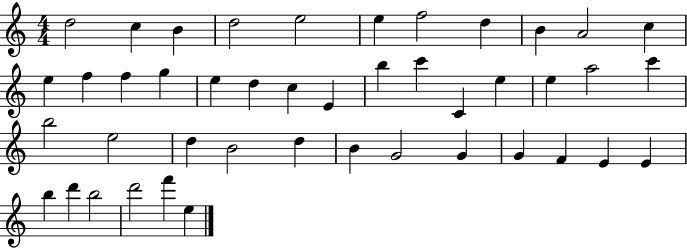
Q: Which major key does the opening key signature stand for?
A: C major